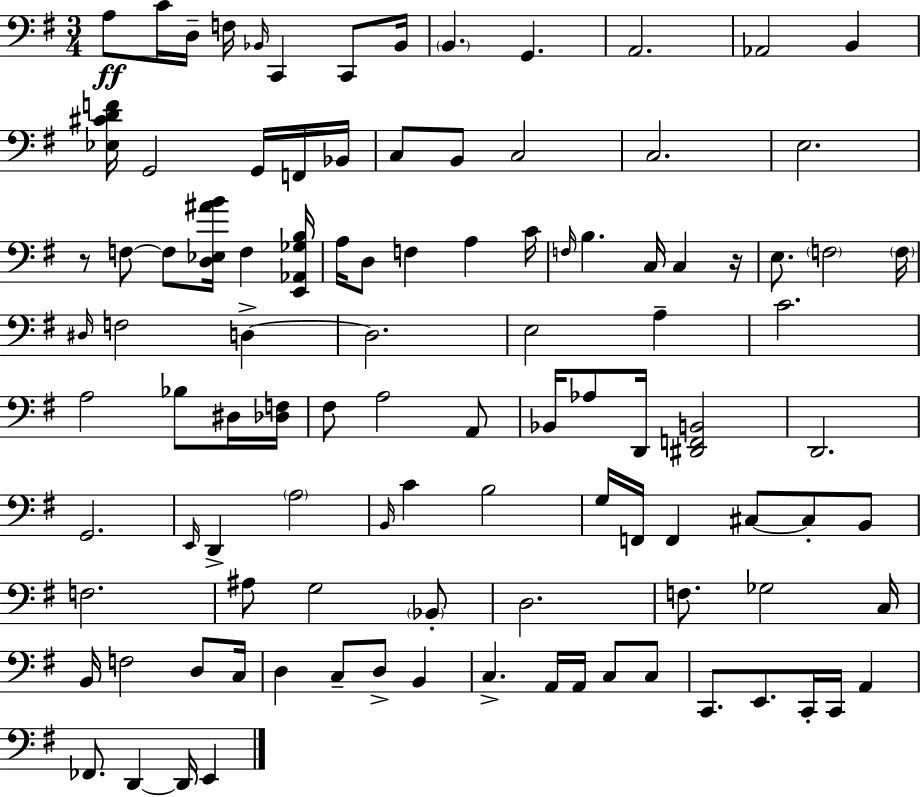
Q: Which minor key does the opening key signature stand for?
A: E minor